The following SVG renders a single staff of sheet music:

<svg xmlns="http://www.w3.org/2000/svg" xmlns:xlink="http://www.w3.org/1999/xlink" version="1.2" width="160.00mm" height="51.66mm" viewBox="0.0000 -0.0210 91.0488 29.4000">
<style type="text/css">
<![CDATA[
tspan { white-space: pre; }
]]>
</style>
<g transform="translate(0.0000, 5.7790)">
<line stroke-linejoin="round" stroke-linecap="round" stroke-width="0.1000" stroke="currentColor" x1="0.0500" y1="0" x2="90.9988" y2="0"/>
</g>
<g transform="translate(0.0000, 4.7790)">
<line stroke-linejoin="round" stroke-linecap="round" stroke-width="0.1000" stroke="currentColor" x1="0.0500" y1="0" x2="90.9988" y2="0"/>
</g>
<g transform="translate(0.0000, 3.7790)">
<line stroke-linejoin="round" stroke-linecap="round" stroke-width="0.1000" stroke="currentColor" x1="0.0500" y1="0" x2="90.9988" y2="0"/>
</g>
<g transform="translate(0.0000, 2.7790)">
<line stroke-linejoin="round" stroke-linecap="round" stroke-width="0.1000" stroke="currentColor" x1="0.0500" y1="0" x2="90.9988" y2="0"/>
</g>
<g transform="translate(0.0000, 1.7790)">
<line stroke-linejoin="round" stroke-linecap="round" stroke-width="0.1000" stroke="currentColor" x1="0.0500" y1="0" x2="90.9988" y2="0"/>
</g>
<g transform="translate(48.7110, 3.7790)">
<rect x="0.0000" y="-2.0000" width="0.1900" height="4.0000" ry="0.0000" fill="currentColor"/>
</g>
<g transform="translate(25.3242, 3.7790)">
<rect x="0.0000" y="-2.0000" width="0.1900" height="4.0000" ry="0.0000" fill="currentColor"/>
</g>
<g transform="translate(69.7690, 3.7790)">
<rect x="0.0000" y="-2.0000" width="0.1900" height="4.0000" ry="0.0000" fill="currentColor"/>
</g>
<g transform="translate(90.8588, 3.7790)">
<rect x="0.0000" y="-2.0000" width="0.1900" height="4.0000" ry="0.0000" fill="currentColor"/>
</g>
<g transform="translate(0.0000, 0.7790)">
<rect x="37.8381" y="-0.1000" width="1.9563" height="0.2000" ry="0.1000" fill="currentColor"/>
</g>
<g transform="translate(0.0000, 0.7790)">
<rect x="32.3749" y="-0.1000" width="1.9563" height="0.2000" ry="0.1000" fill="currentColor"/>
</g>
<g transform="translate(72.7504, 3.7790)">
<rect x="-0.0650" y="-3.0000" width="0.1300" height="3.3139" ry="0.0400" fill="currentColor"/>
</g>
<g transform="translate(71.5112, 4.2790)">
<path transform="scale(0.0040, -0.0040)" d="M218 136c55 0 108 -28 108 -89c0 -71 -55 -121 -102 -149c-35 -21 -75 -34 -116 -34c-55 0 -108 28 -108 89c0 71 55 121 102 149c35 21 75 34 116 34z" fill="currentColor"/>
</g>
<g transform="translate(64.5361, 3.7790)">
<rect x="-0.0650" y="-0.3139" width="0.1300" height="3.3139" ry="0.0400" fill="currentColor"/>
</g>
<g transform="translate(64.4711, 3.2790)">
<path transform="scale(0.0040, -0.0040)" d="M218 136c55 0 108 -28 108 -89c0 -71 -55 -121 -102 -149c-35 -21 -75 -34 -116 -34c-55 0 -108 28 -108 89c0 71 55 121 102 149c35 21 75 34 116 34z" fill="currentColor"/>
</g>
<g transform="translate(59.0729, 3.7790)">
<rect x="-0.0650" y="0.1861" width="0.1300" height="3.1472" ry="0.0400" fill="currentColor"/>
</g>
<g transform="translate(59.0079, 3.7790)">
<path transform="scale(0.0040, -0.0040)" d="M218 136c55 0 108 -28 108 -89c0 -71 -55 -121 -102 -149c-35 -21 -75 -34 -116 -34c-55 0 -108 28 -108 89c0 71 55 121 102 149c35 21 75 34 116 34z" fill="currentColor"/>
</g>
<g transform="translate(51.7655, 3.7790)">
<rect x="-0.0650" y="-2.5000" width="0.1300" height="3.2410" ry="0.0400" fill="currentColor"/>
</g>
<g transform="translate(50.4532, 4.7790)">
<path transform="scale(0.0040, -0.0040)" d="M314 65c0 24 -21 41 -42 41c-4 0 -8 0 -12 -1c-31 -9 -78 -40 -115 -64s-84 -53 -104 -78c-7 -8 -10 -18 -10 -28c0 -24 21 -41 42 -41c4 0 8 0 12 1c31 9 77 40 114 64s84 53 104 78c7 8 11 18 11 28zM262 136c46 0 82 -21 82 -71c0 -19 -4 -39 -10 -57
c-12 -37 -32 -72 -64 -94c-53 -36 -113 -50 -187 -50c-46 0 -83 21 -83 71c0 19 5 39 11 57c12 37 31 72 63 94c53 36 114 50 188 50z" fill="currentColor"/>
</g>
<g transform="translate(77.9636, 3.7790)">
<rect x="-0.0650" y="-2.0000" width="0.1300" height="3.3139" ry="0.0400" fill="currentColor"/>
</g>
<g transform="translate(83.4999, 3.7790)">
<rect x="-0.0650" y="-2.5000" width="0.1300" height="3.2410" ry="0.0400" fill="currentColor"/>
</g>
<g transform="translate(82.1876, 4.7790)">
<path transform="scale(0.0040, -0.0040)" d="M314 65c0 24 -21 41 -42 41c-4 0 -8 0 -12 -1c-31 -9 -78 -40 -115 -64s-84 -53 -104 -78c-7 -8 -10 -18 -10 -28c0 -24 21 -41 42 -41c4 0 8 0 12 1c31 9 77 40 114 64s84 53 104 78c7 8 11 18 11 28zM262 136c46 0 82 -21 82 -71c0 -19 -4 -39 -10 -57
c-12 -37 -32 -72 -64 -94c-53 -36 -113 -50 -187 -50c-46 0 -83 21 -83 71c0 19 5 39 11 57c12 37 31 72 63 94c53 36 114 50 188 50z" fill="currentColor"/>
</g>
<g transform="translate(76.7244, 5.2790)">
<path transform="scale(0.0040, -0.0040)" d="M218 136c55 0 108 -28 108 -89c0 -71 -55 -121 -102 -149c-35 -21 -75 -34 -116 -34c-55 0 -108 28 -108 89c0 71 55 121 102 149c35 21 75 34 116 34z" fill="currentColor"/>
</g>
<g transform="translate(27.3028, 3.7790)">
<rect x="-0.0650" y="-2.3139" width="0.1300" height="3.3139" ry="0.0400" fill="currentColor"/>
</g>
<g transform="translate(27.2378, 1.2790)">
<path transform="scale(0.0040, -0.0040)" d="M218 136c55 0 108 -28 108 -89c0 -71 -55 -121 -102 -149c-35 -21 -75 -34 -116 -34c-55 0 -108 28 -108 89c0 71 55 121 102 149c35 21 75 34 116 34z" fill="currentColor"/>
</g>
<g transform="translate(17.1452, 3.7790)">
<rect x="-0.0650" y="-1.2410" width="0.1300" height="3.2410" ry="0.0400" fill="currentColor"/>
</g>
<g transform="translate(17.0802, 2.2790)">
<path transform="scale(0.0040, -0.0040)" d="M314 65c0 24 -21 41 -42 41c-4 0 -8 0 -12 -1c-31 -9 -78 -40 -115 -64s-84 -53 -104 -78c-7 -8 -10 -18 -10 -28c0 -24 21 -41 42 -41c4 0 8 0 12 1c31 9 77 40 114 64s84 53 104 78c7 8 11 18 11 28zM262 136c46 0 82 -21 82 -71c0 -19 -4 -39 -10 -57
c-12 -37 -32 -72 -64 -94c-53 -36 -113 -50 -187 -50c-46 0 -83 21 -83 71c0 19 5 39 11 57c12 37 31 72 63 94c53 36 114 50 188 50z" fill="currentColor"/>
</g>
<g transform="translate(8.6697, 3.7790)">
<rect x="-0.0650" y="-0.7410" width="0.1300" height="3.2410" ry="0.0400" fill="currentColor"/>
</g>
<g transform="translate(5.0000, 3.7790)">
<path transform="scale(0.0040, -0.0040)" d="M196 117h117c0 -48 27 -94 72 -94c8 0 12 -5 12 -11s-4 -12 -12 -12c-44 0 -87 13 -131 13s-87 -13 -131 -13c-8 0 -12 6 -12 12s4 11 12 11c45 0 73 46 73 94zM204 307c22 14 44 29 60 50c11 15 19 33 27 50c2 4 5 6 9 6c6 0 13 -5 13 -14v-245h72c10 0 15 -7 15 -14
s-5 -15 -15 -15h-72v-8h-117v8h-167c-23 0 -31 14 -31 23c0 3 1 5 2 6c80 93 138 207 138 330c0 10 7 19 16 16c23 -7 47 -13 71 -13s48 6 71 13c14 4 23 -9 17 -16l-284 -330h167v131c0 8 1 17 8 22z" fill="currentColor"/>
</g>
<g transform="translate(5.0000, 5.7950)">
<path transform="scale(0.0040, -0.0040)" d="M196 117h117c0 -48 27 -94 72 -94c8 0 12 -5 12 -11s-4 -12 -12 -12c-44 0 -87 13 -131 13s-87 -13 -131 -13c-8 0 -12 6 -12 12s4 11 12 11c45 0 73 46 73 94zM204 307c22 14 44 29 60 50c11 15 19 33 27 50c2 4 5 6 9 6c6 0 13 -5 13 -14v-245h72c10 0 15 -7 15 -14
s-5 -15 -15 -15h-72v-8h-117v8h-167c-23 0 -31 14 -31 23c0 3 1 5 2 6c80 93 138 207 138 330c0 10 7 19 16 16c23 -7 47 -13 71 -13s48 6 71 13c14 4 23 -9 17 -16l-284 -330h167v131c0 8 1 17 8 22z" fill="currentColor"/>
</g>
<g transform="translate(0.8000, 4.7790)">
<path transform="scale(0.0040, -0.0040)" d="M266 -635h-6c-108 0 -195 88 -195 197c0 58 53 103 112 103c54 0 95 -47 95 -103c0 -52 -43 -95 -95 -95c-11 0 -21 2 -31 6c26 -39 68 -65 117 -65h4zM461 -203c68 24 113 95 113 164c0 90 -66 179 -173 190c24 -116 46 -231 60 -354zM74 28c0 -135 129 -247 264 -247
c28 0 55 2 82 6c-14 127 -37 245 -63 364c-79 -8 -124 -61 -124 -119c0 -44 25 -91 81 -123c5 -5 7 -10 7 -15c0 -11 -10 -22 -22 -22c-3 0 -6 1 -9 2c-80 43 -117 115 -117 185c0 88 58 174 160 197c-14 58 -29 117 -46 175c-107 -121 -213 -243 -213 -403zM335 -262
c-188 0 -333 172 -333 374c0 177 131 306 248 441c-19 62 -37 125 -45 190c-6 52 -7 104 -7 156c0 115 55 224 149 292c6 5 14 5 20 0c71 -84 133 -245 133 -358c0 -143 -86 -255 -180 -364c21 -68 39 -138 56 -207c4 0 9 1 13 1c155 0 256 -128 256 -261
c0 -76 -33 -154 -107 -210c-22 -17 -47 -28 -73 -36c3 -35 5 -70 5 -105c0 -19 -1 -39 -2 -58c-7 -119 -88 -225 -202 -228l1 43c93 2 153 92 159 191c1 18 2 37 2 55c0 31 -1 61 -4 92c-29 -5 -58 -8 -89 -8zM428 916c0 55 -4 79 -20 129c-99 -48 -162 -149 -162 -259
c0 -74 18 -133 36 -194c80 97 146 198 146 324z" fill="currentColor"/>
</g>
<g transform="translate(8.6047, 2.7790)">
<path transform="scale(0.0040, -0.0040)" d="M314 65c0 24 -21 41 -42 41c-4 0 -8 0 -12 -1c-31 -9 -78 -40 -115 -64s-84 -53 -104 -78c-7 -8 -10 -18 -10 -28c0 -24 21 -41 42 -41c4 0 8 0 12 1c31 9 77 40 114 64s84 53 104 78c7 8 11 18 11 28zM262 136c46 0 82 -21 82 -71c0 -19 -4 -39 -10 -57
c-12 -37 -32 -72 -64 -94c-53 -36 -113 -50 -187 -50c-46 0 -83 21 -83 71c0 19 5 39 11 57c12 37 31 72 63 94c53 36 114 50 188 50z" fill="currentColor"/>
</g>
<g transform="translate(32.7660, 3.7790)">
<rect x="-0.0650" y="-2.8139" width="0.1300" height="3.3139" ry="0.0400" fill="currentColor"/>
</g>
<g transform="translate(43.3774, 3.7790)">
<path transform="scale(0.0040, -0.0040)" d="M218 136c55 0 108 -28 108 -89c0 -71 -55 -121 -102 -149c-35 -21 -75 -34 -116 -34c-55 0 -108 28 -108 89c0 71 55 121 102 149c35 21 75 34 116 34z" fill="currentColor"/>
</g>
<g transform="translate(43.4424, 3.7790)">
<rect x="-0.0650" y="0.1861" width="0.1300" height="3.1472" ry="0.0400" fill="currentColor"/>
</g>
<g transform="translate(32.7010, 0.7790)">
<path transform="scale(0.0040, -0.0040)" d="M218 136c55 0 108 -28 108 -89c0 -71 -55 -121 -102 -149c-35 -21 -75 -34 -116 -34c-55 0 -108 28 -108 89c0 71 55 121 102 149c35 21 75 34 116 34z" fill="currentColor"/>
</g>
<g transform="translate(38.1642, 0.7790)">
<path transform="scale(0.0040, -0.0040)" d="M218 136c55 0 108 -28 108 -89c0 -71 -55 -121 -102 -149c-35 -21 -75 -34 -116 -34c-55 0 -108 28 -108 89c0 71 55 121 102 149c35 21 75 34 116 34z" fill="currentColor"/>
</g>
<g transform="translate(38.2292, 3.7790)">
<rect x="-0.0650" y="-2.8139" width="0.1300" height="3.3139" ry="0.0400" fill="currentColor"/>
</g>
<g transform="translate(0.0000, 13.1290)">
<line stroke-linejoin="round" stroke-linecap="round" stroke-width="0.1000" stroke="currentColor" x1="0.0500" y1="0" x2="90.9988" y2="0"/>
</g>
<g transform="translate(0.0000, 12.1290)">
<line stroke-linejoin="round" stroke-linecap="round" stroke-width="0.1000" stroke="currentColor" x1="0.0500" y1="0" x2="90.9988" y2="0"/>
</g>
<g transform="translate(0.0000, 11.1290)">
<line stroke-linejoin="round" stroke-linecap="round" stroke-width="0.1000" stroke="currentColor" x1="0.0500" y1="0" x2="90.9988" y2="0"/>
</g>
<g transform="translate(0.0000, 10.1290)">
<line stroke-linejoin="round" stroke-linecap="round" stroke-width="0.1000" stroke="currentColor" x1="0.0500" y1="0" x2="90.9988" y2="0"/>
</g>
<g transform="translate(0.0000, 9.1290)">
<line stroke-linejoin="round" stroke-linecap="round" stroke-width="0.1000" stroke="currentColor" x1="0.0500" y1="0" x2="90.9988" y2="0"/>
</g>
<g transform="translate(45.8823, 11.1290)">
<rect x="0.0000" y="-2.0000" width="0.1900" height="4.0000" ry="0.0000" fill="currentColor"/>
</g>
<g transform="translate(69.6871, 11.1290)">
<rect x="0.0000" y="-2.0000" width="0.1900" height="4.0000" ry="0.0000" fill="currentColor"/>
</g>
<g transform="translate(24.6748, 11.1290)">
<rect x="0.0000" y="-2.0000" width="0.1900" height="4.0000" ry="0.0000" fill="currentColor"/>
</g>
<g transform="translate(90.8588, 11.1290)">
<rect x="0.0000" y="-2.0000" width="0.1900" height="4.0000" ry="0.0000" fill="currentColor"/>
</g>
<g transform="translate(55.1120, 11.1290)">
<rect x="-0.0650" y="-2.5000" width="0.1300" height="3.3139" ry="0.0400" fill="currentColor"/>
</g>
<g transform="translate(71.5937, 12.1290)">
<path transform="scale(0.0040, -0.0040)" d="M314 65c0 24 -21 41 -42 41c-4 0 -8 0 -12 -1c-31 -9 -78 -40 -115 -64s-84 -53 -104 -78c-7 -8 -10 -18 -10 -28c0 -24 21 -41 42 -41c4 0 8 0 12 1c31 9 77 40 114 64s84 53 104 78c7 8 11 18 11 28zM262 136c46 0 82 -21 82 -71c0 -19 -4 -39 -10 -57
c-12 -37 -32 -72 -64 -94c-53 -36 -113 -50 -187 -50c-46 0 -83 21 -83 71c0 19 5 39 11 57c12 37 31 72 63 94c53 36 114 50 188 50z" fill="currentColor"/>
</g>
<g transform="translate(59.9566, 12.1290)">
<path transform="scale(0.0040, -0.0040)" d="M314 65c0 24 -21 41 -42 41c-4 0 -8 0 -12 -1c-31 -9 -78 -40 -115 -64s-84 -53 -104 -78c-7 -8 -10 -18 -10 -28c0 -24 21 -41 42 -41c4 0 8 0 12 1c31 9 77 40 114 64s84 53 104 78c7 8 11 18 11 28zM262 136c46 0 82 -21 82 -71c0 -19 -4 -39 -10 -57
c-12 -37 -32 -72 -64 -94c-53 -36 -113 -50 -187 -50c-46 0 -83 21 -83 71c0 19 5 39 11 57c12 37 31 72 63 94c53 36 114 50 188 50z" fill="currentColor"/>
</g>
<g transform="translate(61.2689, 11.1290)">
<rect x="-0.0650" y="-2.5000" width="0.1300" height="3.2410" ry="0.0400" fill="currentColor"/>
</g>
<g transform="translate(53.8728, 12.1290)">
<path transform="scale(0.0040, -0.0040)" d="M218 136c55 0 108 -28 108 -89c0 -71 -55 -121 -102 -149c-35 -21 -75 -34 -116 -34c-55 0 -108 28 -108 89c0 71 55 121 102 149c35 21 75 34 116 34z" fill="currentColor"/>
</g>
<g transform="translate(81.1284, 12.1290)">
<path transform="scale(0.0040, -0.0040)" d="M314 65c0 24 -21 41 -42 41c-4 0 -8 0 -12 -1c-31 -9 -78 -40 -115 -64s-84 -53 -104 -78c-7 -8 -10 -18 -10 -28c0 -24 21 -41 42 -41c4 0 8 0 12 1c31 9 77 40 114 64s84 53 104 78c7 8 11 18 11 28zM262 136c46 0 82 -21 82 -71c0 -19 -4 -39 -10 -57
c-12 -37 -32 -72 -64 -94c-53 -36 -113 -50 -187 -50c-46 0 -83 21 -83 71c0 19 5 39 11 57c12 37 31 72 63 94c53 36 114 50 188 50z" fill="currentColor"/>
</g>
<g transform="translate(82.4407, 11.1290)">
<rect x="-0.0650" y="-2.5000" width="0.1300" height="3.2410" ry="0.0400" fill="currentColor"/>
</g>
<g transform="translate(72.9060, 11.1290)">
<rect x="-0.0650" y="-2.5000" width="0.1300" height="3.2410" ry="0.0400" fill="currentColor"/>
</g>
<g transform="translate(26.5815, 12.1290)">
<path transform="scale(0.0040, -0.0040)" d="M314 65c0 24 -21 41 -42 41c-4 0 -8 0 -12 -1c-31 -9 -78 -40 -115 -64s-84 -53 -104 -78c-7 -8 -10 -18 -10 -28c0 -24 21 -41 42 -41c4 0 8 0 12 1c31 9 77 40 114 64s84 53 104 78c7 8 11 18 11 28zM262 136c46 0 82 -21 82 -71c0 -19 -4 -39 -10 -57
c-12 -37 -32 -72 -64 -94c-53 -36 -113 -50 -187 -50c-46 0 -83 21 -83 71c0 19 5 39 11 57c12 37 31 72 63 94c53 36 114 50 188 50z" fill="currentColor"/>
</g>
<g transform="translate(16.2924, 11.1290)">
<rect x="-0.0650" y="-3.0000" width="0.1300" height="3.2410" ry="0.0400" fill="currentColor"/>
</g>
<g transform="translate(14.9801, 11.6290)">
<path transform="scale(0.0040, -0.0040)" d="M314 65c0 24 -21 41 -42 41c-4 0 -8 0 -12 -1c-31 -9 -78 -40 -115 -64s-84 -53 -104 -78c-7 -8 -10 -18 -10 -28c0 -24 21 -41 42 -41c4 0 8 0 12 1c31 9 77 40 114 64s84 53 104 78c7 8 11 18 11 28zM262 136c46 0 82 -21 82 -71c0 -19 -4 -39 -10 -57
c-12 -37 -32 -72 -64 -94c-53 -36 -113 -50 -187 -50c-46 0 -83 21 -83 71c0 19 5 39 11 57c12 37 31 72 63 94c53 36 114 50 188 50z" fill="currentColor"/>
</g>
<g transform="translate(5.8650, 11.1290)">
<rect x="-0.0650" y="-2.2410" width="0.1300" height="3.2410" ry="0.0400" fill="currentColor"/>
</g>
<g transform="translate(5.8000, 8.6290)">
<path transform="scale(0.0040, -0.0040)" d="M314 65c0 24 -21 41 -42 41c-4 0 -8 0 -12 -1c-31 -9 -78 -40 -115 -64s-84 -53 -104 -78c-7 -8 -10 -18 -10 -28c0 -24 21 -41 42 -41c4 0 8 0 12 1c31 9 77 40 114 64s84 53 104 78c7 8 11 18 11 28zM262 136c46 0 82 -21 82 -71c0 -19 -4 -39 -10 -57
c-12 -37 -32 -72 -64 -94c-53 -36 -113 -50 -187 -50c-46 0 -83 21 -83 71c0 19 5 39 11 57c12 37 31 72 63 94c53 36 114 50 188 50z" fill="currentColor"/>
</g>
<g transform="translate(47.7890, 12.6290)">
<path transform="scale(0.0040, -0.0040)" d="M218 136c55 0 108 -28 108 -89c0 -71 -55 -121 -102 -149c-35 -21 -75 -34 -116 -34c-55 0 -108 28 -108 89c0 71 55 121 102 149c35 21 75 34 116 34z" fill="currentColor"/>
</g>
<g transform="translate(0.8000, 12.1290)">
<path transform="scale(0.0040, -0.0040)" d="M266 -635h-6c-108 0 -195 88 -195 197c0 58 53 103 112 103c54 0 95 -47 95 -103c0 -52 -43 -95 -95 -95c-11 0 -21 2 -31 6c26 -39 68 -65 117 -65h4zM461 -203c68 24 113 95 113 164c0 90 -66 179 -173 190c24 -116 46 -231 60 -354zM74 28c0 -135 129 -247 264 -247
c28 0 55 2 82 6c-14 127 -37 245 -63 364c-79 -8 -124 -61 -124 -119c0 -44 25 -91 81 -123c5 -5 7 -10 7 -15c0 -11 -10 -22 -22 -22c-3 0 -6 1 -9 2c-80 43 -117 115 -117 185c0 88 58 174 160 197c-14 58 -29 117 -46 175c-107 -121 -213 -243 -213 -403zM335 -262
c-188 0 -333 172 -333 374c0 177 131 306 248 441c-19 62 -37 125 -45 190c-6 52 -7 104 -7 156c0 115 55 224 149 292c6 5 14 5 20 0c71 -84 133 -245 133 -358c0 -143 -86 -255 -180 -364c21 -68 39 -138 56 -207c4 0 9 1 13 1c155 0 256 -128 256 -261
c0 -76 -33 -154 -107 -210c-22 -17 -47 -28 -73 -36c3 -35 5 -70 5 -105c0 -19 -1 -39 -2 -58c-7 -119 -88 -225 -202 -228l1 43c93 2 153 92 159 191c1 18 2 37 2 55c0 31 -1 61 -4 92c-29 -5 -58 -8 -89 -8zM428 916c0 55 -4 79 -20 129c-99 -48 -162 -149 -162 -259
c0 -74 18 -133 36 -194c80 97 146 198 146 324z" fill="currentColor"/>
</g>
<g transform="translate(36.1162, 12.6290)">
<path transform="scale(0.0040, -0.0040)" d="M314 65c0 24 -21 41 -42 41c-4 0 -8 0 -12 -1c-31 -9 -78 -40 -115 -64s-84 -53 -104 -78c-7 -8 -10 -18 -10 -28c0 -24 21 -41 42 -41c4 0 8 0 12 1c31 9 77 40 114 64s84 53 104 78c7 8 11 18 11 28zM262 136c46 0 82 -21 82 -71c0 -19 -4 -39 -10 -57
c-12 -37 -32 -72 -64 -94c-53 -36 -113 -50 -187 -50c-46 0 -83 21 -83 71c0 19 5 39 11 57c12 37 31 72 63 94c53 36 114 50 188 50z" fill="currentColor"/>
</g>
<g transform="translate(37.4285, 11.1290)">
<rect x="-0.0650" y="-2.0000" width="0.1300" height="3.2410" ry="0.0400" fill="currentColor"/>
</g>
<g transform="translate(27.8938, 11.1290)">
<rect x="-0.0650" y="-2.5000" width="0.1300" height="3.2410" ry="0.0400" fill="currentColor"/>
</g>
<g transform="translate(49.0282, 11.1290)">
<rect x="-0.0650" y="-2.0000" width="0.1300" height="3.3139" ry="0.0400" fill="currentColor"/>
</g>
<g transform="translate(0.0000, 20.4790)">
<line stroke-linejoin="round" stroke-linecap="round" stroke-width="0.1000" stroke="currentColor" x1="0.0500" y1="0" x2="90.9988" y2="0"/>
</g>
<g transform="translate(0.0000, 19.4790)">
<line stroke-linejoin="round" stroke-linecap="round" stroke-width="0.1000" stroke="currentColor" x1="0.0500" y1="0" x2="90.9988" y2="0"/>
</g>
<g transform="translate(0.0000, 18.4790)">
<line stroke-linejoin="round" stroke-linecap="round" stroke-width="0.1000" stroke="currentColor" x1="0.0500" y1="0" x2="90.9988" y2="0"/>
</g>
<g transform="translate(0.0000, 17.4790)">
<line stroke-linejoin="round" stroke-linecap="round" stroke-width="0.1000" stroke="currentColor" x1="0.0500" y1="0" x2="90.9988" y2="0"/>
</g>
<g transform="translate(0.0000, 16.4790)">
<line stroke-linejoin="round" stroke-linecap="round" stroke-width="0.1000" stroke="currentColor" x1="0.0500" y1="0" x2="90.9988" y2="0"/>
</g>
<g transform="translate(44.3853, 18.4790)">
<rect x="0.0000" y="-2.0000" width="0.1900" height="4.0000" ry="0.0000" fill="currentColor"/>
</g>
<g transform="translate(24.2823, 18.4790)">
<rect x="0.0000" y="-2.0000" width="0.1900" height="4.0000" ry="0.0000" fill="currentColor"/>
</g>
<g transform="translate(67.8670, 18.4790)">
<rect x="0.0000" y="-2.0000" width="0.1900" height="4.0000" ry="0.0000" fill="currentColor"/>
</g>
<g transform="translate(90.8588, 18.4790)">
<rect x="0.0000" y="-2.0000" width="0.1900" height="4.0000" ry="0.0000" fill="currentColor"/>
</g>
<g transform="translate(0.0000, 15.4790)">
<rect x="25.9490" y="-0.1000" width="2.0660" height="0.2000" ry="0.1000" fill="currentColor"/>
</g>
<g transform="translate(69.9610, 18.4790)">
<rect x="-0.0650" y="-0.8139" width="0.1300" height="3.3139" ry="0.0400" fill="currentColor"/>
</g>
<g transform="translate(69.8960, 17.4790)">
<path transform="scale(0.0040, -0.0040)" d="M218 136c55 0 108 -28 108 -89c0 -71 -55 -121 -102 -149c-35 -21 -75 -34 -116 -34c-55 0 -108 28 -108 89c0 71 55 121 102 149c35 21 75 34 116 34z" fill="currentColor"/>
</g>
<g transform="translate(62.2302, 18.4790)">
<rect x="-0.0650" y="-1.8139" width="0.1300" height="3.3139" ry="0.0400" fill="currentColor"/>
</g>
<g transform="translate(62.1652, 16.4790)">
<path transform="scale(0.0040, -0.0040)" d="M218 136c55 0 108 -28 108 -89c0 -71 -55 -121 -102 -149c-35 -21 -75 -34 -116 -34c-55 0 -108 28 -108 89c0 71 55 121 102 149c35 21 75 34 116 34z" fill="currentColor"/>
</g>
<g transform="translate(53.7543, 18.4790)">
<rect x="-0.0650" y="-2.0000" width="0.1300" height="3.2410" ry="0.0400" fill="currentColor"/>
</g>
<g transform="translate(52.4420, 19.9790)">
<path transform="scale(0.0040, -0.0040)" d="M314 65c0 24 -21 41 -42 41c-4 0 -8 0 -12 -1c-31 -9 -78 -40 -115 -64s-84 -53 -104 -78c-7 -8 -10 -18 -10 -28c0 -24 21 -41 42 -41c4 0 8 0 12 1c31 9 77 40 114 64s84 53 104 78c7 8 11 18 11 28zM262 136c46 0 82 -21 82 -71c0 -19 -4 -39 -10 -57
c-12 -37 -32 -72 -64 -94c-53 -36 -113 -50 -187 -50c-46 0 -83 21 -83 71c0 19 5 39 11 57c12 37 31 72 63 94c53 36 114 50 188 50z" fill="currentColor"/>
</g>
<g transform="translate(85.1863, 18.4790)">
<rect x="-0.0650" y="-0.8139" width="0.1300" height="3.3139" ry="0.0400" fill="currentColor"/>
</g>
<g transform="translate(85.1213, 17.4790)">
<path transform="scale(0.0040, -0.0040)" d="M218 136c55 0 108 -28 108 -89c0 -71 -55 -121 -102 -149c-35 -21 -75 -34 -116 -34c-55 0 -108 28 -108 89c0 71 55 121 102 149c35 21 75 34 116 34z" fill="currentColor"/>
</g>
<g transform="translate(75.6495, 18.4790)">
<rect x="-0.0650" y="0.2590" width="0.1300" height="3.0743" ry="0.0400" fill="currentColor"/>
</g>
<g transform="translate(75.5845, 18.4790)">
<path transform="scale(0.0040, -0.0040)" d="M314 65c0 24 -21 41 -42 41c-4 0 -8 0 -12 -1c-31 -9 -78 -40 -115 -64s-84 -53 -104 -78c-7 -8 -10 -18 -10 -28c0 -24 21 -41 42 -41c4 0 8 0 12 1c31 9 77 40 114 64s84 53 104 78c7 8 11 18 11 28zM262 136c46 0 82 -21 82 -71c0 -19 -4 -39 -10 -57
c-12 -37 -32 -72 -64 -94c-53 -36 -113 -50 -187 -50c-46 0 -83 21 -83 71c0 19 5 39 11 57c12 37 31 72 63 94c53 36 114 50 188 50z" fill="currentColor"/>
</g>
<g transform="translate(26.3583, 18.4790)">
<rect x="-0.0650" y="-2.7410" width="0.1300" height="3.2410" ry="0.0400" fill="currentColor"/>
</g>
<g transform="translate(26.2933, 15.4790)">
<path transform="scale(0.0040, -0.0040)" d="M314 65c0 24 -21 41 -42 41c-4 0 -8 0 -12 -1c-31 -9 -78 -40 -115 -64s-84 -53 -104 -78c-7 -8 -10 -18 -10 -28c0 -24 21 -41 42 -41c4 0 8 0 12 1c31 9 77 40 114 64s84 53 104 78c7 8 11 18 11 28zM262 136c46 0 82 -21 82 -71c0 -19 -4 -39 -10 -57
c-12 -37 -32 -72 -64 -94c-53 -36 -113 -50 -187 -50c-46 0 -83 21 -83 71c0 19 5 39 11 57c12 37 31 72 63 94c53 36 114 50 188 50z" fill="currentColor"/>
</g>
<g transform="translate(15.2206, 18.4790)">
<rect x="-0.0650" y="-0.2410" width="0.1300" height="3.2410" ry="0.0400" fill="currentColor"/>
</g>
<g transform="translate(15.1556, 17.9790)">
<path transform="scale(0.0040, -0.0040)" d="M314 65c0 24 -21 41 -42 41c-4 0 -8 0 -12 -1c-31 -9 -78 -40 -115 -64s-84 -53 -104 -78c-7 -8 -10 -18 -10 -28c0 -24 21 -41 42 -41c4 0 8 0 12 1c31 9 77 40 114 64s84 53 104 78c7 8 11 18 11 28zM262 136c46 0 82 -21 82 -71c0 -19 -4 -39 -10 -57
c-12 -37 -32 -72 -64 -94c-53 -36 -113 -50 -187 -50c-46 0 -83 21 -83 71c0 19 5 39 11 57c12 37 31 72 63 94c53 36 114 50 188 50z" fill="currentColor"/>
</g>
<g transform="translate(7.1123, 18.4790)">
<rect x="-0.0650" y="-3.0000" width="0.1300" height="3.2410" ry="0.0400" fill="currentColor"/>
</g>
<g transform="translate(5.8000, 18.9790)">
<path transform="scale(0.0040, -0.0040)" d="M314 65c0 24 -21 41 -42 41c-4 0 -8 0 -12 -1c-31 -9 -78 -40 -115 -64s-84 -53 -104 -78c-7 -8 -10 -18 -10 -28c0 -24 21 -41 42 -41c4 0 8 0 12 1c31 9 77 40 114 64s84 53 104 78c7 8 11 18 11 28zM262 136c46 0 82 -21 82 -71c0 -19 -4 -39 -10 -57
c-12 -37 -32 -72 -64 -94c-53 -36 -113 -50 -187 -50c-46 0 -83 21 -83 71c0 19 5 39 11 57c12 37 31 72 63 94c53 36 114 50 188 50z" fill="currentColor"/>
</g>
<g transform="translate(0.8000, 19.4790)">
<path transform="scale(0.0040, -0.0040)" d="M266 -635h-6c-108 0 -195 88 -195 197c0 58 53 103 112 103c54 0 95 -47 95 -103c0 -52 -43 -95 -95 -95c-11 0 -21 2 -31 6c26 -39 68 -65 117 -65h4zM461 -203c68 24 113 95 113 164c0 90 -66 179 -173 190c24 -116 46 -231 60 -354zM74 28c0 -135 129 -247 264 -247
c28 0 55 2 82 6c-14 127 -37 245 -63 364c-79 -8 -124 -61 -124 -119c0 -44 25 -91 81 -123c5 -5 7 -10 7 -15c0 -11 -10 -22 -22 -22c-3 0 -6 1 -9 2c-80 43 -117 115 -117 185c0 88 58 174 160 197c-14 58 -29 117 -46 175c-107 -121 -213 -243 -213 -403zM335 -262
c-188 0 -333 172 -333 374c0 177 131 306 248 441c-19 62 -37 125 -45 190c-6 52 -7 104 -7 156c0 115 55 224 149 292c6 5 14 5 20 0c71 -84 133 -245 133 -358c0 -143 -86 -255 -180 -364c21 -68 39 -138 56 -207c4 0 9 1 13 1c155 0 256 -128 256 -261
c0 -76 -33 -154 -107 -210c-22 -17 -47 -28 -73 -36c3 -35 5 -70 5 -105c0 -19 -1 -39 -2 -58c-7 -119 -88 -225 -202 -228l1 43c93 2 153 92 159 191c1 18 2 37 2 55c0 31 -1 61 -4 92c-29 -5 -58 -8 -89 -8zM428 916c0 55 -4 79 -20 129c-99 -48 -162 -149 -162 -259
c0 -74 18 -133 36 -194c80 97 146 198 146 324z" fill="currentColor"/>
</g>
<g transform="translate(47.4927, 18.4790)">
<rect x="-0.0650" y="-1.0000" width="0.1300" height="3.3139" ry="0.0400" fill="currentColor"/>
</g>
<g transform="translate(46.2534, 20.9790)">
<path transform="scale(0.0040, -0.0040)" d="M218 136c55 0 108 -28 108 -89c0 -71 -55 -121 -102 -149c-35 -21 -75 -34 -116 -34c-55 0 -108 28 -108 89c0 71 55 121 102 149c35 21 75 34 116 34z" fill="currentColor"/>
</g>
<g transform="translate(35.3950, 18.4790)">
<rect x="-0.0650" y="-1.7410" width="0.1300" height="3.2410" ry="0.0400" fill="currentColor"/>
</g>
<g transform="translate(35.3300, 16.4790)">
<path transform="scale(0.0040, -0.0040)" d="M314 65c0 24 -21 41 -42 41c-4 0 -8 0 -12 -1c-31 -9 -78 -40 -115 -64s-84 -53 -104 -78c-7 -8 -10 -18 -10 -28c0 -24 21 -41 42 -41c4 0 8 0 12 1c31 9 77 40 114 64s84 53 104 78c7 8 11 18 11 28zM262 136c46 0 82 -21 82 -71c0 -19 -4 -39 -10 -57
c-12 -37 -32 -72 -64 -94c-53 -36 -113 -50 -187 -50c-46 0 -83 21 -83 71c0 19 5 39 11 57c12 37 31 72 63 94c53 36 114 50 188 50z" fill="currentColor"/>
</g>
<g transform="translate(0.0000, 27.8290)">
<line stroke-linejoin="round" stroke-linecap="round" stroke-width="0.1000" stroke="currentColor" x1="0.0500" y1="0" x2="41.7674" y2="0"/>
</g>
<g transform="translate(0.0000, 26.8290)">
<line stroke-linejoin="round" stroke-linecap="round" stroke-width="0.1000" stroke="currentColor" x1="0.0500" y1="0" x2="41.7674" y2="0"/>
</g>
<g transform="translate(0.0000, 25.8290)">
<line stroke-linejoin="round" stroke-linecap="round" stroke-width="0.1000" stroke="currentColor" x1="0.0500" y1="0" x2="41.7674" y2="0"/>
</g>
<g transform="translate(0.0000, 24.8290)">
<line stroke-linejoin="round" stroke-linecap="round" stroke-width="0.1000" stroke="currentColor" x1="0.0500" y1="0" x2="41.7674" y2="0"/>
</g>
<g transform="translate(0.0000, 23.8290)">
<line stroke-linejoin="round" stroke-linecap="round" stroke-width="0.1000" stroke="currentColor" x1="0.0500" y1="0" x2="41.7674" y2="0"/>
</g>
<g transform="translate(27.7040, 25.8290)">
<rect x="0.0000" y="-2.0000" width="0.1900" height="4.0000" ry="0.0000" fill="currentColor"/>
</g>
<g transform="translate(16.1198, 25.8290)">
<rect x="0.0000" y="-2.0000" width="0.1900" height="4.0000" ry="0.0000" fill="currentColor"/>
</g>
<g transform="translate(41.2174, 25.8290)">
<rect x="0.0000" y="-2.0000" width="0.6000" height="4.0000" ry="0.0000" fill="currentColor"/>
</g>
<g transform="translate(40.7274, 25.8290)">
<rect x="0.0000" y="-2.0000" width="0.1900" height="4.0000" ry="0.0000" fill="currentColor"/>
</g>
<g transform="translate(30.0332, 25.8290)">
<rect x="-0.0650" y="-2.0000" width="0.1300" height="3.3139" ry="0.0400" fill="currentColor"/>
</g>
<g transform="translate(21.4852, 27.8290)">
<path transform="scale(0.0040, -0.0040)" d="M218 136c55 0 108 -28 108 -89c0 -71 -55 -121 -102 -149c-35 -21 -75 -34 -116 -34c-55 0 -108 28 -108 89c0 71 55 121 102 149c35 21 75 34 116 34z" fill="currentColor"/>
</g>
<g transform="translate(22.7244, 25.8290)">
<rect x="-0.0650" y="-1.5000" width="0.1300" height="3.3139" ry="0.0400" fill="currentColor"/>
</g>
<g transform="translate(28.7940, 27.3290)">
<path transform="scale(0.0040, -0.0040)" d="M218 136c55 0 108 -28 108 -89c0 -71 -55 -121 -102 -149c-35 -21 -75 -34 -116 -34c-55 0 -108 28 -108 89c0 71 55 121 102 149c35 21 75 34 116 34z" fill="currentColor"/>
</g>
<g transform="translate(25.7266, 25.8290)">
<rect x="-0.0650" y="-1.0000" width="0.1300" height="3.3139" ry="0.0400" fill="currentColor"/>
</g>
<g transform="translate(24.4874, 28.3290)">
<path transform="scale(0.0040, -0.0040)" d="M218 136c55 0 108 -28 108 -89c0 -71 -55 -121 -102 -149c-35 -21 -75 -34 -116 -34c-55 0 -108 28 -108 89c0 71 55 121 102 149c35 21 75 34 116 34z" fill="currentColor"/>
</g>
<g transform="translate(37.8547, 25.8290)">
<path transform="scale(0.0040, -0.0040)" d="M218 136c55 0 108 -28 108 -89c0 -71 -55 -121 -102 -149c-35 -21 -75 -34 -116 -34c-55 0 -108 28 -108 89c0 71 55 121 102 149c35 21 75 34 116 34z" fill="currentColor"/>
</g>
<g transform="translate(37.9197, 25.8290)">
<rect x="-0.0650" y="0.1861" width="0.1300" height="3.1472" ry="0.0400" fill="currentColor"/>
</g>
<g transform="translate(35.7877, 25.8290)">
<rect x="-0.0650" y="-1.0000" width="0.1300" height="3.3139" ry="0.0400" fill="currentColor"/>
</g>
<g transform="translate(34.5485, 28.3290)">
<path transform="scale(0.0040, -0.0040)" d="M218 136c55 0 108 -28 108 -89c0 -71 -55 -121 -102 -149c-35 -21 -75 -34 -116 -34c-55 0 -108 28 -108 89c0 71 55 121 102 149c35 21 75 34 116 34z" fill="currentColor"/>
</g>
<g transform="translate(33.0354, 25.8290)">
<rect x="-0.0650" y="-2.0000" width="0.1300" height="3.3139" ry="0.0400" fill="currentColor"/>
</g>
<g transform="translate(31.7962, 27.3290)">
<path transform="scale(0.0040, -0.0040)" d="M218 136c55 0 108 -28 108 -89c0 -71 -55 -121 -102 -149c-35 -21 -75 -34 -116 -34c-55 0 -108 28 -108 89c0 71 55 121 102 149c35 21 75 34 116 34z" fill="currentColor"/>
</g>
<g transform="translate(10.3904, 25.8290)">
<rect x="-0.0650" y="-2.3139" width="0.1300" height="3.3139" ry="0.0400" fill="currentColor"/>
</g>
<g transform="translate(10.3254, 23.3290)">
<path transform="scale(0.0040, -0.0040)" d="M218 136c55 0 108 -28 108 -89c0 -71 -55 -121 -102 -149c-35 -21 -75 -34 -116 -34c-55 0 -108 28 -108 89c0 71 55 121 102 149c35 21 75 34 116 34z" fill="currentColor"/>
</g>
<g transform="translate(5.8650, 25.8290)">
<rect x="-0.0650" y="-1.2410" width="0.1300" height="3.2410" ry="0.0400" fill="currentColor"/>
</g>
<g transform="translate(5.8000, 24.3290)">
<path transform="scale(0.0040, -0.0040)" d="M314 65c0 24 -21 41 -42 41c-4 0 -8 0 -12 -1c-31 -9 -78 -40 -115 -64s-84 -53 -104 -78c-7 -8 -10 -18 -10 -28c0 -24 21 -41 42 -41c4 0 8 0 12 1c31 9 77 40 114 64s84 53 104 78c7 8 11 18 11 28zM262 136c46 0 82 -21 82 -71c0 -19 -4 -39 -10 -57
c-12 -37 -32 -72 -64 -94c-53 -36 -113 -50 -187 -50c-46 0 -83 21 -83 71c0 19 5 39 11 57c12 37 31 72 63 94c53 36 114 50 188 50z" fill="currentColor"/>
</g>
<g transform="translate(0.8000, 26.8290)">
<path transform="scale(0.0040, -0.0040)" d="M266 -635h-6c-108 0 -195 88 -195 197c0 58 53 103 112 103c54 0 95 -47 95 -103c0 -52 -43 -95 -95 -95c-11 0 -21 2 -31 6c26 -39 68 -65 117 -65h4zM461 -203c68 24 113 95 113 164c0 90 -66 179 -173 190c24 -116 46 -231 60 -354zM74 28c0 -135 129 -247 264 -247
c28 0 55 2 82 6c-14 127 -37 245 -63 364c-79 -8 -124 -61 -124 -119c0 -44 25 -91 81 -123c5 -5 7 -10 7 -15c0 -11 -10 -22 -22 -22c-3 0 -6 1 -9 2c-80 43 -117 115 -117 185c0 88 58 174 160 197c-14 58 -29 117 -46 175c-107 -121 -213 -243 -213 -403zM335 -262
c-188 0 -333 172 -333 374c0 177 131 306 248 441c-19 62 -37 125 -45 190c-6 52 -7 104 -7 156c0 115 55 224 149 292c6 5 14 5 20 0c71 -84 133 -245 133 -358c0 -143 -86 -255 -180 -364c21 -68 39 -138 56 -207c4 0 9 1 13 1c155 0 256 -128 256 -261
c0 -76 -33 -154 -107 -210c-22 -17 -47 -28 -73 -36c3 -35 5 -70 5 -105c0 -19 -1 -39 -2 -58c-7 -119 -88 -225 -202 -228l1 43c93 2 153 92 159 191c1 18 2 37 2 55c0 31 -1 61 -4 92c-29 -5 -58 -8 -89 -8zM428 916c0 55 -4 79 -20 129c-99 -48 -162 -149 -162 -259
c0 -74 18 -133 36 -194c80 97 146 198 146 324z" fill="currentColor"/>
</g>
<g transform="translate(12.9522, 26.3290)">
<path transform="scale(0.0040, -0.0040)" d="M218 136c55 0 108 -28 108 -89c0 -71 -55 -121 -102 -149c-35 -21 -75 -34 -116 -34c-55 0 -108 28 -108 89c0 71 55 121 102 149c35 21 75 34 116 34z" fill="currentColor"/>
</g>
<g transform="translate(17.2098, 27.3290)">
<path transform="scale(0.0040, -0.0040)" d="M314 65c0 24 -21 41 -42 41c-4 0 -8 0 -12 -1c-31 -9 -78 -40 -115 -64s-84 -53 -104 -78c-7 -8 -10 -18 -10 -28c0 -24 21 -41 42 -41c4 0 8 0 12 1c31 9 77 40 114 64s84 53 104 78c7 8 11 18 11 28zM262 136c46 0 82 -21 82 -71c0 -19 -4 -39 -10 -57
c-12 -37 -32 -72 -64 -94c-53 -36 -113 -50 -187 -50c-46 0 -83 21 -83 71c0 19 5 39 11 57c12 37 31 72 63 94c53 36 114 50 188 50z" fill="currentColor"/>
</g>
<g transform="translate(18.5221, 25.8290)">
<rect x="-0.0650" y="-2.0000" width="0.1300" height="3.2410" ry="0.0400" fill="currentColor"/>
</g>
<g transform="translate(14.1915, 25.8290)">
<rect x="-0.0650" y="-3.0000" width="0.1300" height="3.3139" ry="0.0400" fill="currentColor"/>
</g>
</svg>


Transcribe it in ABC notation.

X:1
T:
M:4/4
L:1/8
K:C
d4 e4 | g2 a2 a2 B2 | G4 B2 c2 | A2 F2 G4 |
g4 A4 | G4 F4 | F2 G2 G4 | G4 G4 |
A4 c4 | a4 f4 | D2 F4 f2 | d2 B4 d2 |
e4 g2 A2 | F4 E2 D2 | F2 F2 D2 B2 |]